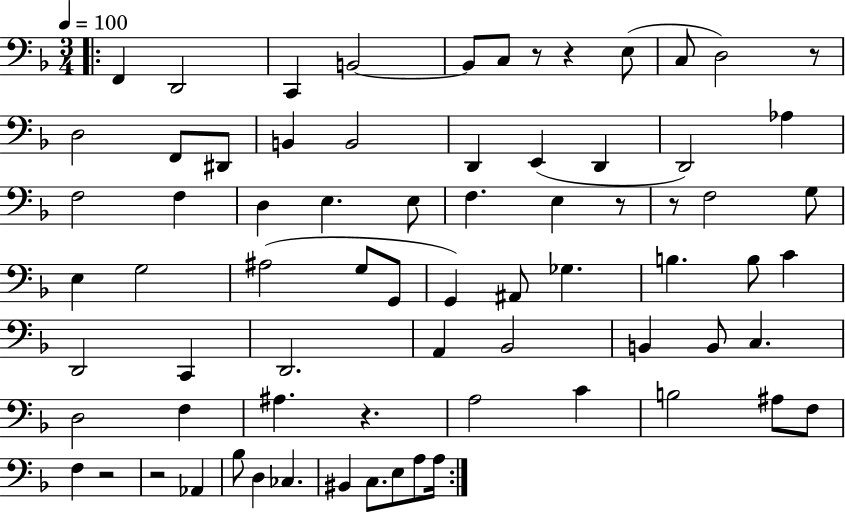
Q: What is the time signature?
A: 3/4